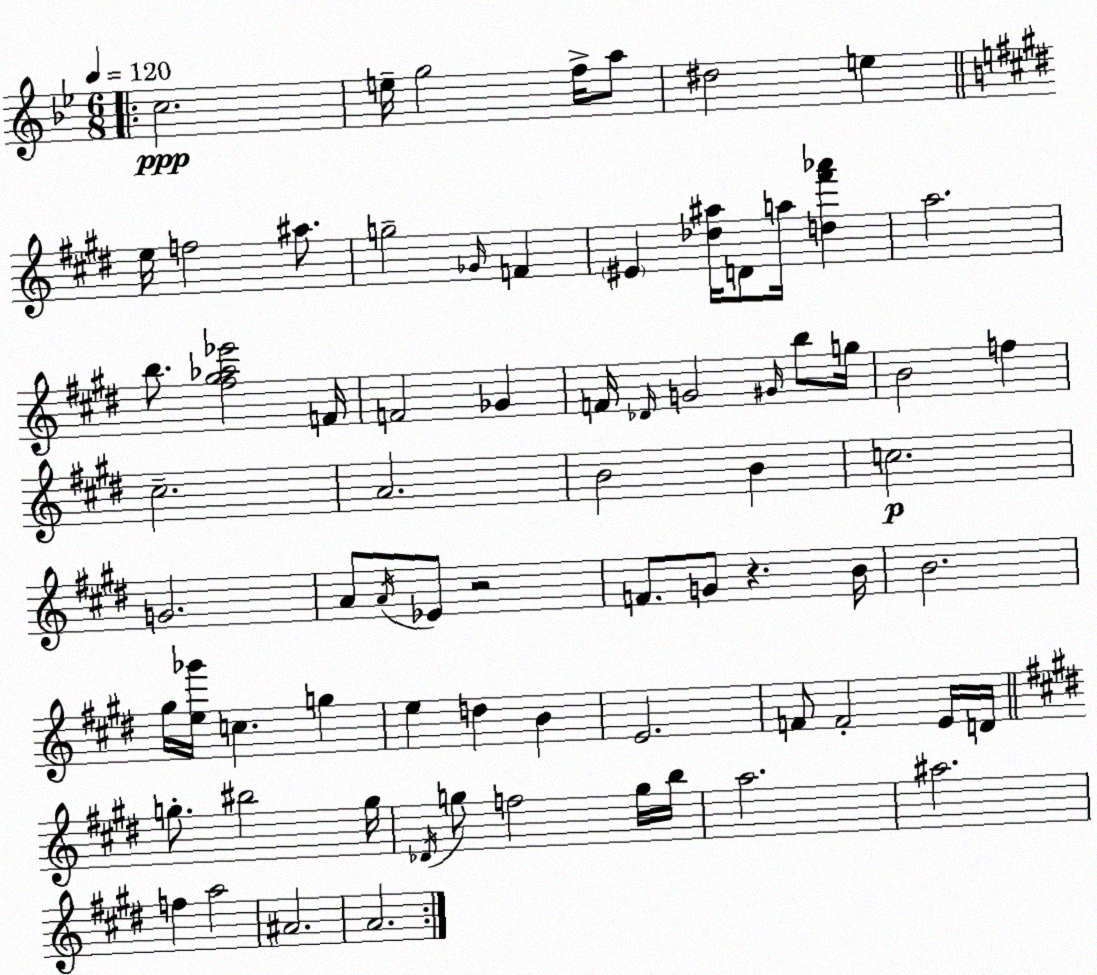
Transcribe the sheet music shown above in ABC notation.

X:1
T:
M:6/8
L:1/8
Q:1/4=120
K:Gm
|: !ppp!c6 | !tenuto!=e/2 g4 !accent!f/2 a | ^d4 =e2 ||
K:E
e/2 =f4 ^a3/2 | !tenuto!=g4 {_G/2} =F2 | ^E2 [_d^a]/2 =D =a/2 [=df'_a']2 | a6 |
b3/2 [fg_a_e']4 =F/2 | =F4 _G2 | =F/2 {_D/2} =G4 {^G/2} b =g/2 | B4 =f2 |
!tenuto!c6 | A6 | B4 B2 | !p!=c6 |
=G6 | A {/A/2} _E z4 | =F3/2 =G z3 B/2 | B6 |
g/2 [e_g']/2 =c3 =g2 | e2 =d2 B2 | E6 | =F .=F4 E/2 =D/2 ||
K:E
.=g3/2 ^b4 =g/2 | {/_D/2} =g =f4 =g/2 b/2 | a6 | ^a6 |
=f2 a4 | ^A6 | A6 :|